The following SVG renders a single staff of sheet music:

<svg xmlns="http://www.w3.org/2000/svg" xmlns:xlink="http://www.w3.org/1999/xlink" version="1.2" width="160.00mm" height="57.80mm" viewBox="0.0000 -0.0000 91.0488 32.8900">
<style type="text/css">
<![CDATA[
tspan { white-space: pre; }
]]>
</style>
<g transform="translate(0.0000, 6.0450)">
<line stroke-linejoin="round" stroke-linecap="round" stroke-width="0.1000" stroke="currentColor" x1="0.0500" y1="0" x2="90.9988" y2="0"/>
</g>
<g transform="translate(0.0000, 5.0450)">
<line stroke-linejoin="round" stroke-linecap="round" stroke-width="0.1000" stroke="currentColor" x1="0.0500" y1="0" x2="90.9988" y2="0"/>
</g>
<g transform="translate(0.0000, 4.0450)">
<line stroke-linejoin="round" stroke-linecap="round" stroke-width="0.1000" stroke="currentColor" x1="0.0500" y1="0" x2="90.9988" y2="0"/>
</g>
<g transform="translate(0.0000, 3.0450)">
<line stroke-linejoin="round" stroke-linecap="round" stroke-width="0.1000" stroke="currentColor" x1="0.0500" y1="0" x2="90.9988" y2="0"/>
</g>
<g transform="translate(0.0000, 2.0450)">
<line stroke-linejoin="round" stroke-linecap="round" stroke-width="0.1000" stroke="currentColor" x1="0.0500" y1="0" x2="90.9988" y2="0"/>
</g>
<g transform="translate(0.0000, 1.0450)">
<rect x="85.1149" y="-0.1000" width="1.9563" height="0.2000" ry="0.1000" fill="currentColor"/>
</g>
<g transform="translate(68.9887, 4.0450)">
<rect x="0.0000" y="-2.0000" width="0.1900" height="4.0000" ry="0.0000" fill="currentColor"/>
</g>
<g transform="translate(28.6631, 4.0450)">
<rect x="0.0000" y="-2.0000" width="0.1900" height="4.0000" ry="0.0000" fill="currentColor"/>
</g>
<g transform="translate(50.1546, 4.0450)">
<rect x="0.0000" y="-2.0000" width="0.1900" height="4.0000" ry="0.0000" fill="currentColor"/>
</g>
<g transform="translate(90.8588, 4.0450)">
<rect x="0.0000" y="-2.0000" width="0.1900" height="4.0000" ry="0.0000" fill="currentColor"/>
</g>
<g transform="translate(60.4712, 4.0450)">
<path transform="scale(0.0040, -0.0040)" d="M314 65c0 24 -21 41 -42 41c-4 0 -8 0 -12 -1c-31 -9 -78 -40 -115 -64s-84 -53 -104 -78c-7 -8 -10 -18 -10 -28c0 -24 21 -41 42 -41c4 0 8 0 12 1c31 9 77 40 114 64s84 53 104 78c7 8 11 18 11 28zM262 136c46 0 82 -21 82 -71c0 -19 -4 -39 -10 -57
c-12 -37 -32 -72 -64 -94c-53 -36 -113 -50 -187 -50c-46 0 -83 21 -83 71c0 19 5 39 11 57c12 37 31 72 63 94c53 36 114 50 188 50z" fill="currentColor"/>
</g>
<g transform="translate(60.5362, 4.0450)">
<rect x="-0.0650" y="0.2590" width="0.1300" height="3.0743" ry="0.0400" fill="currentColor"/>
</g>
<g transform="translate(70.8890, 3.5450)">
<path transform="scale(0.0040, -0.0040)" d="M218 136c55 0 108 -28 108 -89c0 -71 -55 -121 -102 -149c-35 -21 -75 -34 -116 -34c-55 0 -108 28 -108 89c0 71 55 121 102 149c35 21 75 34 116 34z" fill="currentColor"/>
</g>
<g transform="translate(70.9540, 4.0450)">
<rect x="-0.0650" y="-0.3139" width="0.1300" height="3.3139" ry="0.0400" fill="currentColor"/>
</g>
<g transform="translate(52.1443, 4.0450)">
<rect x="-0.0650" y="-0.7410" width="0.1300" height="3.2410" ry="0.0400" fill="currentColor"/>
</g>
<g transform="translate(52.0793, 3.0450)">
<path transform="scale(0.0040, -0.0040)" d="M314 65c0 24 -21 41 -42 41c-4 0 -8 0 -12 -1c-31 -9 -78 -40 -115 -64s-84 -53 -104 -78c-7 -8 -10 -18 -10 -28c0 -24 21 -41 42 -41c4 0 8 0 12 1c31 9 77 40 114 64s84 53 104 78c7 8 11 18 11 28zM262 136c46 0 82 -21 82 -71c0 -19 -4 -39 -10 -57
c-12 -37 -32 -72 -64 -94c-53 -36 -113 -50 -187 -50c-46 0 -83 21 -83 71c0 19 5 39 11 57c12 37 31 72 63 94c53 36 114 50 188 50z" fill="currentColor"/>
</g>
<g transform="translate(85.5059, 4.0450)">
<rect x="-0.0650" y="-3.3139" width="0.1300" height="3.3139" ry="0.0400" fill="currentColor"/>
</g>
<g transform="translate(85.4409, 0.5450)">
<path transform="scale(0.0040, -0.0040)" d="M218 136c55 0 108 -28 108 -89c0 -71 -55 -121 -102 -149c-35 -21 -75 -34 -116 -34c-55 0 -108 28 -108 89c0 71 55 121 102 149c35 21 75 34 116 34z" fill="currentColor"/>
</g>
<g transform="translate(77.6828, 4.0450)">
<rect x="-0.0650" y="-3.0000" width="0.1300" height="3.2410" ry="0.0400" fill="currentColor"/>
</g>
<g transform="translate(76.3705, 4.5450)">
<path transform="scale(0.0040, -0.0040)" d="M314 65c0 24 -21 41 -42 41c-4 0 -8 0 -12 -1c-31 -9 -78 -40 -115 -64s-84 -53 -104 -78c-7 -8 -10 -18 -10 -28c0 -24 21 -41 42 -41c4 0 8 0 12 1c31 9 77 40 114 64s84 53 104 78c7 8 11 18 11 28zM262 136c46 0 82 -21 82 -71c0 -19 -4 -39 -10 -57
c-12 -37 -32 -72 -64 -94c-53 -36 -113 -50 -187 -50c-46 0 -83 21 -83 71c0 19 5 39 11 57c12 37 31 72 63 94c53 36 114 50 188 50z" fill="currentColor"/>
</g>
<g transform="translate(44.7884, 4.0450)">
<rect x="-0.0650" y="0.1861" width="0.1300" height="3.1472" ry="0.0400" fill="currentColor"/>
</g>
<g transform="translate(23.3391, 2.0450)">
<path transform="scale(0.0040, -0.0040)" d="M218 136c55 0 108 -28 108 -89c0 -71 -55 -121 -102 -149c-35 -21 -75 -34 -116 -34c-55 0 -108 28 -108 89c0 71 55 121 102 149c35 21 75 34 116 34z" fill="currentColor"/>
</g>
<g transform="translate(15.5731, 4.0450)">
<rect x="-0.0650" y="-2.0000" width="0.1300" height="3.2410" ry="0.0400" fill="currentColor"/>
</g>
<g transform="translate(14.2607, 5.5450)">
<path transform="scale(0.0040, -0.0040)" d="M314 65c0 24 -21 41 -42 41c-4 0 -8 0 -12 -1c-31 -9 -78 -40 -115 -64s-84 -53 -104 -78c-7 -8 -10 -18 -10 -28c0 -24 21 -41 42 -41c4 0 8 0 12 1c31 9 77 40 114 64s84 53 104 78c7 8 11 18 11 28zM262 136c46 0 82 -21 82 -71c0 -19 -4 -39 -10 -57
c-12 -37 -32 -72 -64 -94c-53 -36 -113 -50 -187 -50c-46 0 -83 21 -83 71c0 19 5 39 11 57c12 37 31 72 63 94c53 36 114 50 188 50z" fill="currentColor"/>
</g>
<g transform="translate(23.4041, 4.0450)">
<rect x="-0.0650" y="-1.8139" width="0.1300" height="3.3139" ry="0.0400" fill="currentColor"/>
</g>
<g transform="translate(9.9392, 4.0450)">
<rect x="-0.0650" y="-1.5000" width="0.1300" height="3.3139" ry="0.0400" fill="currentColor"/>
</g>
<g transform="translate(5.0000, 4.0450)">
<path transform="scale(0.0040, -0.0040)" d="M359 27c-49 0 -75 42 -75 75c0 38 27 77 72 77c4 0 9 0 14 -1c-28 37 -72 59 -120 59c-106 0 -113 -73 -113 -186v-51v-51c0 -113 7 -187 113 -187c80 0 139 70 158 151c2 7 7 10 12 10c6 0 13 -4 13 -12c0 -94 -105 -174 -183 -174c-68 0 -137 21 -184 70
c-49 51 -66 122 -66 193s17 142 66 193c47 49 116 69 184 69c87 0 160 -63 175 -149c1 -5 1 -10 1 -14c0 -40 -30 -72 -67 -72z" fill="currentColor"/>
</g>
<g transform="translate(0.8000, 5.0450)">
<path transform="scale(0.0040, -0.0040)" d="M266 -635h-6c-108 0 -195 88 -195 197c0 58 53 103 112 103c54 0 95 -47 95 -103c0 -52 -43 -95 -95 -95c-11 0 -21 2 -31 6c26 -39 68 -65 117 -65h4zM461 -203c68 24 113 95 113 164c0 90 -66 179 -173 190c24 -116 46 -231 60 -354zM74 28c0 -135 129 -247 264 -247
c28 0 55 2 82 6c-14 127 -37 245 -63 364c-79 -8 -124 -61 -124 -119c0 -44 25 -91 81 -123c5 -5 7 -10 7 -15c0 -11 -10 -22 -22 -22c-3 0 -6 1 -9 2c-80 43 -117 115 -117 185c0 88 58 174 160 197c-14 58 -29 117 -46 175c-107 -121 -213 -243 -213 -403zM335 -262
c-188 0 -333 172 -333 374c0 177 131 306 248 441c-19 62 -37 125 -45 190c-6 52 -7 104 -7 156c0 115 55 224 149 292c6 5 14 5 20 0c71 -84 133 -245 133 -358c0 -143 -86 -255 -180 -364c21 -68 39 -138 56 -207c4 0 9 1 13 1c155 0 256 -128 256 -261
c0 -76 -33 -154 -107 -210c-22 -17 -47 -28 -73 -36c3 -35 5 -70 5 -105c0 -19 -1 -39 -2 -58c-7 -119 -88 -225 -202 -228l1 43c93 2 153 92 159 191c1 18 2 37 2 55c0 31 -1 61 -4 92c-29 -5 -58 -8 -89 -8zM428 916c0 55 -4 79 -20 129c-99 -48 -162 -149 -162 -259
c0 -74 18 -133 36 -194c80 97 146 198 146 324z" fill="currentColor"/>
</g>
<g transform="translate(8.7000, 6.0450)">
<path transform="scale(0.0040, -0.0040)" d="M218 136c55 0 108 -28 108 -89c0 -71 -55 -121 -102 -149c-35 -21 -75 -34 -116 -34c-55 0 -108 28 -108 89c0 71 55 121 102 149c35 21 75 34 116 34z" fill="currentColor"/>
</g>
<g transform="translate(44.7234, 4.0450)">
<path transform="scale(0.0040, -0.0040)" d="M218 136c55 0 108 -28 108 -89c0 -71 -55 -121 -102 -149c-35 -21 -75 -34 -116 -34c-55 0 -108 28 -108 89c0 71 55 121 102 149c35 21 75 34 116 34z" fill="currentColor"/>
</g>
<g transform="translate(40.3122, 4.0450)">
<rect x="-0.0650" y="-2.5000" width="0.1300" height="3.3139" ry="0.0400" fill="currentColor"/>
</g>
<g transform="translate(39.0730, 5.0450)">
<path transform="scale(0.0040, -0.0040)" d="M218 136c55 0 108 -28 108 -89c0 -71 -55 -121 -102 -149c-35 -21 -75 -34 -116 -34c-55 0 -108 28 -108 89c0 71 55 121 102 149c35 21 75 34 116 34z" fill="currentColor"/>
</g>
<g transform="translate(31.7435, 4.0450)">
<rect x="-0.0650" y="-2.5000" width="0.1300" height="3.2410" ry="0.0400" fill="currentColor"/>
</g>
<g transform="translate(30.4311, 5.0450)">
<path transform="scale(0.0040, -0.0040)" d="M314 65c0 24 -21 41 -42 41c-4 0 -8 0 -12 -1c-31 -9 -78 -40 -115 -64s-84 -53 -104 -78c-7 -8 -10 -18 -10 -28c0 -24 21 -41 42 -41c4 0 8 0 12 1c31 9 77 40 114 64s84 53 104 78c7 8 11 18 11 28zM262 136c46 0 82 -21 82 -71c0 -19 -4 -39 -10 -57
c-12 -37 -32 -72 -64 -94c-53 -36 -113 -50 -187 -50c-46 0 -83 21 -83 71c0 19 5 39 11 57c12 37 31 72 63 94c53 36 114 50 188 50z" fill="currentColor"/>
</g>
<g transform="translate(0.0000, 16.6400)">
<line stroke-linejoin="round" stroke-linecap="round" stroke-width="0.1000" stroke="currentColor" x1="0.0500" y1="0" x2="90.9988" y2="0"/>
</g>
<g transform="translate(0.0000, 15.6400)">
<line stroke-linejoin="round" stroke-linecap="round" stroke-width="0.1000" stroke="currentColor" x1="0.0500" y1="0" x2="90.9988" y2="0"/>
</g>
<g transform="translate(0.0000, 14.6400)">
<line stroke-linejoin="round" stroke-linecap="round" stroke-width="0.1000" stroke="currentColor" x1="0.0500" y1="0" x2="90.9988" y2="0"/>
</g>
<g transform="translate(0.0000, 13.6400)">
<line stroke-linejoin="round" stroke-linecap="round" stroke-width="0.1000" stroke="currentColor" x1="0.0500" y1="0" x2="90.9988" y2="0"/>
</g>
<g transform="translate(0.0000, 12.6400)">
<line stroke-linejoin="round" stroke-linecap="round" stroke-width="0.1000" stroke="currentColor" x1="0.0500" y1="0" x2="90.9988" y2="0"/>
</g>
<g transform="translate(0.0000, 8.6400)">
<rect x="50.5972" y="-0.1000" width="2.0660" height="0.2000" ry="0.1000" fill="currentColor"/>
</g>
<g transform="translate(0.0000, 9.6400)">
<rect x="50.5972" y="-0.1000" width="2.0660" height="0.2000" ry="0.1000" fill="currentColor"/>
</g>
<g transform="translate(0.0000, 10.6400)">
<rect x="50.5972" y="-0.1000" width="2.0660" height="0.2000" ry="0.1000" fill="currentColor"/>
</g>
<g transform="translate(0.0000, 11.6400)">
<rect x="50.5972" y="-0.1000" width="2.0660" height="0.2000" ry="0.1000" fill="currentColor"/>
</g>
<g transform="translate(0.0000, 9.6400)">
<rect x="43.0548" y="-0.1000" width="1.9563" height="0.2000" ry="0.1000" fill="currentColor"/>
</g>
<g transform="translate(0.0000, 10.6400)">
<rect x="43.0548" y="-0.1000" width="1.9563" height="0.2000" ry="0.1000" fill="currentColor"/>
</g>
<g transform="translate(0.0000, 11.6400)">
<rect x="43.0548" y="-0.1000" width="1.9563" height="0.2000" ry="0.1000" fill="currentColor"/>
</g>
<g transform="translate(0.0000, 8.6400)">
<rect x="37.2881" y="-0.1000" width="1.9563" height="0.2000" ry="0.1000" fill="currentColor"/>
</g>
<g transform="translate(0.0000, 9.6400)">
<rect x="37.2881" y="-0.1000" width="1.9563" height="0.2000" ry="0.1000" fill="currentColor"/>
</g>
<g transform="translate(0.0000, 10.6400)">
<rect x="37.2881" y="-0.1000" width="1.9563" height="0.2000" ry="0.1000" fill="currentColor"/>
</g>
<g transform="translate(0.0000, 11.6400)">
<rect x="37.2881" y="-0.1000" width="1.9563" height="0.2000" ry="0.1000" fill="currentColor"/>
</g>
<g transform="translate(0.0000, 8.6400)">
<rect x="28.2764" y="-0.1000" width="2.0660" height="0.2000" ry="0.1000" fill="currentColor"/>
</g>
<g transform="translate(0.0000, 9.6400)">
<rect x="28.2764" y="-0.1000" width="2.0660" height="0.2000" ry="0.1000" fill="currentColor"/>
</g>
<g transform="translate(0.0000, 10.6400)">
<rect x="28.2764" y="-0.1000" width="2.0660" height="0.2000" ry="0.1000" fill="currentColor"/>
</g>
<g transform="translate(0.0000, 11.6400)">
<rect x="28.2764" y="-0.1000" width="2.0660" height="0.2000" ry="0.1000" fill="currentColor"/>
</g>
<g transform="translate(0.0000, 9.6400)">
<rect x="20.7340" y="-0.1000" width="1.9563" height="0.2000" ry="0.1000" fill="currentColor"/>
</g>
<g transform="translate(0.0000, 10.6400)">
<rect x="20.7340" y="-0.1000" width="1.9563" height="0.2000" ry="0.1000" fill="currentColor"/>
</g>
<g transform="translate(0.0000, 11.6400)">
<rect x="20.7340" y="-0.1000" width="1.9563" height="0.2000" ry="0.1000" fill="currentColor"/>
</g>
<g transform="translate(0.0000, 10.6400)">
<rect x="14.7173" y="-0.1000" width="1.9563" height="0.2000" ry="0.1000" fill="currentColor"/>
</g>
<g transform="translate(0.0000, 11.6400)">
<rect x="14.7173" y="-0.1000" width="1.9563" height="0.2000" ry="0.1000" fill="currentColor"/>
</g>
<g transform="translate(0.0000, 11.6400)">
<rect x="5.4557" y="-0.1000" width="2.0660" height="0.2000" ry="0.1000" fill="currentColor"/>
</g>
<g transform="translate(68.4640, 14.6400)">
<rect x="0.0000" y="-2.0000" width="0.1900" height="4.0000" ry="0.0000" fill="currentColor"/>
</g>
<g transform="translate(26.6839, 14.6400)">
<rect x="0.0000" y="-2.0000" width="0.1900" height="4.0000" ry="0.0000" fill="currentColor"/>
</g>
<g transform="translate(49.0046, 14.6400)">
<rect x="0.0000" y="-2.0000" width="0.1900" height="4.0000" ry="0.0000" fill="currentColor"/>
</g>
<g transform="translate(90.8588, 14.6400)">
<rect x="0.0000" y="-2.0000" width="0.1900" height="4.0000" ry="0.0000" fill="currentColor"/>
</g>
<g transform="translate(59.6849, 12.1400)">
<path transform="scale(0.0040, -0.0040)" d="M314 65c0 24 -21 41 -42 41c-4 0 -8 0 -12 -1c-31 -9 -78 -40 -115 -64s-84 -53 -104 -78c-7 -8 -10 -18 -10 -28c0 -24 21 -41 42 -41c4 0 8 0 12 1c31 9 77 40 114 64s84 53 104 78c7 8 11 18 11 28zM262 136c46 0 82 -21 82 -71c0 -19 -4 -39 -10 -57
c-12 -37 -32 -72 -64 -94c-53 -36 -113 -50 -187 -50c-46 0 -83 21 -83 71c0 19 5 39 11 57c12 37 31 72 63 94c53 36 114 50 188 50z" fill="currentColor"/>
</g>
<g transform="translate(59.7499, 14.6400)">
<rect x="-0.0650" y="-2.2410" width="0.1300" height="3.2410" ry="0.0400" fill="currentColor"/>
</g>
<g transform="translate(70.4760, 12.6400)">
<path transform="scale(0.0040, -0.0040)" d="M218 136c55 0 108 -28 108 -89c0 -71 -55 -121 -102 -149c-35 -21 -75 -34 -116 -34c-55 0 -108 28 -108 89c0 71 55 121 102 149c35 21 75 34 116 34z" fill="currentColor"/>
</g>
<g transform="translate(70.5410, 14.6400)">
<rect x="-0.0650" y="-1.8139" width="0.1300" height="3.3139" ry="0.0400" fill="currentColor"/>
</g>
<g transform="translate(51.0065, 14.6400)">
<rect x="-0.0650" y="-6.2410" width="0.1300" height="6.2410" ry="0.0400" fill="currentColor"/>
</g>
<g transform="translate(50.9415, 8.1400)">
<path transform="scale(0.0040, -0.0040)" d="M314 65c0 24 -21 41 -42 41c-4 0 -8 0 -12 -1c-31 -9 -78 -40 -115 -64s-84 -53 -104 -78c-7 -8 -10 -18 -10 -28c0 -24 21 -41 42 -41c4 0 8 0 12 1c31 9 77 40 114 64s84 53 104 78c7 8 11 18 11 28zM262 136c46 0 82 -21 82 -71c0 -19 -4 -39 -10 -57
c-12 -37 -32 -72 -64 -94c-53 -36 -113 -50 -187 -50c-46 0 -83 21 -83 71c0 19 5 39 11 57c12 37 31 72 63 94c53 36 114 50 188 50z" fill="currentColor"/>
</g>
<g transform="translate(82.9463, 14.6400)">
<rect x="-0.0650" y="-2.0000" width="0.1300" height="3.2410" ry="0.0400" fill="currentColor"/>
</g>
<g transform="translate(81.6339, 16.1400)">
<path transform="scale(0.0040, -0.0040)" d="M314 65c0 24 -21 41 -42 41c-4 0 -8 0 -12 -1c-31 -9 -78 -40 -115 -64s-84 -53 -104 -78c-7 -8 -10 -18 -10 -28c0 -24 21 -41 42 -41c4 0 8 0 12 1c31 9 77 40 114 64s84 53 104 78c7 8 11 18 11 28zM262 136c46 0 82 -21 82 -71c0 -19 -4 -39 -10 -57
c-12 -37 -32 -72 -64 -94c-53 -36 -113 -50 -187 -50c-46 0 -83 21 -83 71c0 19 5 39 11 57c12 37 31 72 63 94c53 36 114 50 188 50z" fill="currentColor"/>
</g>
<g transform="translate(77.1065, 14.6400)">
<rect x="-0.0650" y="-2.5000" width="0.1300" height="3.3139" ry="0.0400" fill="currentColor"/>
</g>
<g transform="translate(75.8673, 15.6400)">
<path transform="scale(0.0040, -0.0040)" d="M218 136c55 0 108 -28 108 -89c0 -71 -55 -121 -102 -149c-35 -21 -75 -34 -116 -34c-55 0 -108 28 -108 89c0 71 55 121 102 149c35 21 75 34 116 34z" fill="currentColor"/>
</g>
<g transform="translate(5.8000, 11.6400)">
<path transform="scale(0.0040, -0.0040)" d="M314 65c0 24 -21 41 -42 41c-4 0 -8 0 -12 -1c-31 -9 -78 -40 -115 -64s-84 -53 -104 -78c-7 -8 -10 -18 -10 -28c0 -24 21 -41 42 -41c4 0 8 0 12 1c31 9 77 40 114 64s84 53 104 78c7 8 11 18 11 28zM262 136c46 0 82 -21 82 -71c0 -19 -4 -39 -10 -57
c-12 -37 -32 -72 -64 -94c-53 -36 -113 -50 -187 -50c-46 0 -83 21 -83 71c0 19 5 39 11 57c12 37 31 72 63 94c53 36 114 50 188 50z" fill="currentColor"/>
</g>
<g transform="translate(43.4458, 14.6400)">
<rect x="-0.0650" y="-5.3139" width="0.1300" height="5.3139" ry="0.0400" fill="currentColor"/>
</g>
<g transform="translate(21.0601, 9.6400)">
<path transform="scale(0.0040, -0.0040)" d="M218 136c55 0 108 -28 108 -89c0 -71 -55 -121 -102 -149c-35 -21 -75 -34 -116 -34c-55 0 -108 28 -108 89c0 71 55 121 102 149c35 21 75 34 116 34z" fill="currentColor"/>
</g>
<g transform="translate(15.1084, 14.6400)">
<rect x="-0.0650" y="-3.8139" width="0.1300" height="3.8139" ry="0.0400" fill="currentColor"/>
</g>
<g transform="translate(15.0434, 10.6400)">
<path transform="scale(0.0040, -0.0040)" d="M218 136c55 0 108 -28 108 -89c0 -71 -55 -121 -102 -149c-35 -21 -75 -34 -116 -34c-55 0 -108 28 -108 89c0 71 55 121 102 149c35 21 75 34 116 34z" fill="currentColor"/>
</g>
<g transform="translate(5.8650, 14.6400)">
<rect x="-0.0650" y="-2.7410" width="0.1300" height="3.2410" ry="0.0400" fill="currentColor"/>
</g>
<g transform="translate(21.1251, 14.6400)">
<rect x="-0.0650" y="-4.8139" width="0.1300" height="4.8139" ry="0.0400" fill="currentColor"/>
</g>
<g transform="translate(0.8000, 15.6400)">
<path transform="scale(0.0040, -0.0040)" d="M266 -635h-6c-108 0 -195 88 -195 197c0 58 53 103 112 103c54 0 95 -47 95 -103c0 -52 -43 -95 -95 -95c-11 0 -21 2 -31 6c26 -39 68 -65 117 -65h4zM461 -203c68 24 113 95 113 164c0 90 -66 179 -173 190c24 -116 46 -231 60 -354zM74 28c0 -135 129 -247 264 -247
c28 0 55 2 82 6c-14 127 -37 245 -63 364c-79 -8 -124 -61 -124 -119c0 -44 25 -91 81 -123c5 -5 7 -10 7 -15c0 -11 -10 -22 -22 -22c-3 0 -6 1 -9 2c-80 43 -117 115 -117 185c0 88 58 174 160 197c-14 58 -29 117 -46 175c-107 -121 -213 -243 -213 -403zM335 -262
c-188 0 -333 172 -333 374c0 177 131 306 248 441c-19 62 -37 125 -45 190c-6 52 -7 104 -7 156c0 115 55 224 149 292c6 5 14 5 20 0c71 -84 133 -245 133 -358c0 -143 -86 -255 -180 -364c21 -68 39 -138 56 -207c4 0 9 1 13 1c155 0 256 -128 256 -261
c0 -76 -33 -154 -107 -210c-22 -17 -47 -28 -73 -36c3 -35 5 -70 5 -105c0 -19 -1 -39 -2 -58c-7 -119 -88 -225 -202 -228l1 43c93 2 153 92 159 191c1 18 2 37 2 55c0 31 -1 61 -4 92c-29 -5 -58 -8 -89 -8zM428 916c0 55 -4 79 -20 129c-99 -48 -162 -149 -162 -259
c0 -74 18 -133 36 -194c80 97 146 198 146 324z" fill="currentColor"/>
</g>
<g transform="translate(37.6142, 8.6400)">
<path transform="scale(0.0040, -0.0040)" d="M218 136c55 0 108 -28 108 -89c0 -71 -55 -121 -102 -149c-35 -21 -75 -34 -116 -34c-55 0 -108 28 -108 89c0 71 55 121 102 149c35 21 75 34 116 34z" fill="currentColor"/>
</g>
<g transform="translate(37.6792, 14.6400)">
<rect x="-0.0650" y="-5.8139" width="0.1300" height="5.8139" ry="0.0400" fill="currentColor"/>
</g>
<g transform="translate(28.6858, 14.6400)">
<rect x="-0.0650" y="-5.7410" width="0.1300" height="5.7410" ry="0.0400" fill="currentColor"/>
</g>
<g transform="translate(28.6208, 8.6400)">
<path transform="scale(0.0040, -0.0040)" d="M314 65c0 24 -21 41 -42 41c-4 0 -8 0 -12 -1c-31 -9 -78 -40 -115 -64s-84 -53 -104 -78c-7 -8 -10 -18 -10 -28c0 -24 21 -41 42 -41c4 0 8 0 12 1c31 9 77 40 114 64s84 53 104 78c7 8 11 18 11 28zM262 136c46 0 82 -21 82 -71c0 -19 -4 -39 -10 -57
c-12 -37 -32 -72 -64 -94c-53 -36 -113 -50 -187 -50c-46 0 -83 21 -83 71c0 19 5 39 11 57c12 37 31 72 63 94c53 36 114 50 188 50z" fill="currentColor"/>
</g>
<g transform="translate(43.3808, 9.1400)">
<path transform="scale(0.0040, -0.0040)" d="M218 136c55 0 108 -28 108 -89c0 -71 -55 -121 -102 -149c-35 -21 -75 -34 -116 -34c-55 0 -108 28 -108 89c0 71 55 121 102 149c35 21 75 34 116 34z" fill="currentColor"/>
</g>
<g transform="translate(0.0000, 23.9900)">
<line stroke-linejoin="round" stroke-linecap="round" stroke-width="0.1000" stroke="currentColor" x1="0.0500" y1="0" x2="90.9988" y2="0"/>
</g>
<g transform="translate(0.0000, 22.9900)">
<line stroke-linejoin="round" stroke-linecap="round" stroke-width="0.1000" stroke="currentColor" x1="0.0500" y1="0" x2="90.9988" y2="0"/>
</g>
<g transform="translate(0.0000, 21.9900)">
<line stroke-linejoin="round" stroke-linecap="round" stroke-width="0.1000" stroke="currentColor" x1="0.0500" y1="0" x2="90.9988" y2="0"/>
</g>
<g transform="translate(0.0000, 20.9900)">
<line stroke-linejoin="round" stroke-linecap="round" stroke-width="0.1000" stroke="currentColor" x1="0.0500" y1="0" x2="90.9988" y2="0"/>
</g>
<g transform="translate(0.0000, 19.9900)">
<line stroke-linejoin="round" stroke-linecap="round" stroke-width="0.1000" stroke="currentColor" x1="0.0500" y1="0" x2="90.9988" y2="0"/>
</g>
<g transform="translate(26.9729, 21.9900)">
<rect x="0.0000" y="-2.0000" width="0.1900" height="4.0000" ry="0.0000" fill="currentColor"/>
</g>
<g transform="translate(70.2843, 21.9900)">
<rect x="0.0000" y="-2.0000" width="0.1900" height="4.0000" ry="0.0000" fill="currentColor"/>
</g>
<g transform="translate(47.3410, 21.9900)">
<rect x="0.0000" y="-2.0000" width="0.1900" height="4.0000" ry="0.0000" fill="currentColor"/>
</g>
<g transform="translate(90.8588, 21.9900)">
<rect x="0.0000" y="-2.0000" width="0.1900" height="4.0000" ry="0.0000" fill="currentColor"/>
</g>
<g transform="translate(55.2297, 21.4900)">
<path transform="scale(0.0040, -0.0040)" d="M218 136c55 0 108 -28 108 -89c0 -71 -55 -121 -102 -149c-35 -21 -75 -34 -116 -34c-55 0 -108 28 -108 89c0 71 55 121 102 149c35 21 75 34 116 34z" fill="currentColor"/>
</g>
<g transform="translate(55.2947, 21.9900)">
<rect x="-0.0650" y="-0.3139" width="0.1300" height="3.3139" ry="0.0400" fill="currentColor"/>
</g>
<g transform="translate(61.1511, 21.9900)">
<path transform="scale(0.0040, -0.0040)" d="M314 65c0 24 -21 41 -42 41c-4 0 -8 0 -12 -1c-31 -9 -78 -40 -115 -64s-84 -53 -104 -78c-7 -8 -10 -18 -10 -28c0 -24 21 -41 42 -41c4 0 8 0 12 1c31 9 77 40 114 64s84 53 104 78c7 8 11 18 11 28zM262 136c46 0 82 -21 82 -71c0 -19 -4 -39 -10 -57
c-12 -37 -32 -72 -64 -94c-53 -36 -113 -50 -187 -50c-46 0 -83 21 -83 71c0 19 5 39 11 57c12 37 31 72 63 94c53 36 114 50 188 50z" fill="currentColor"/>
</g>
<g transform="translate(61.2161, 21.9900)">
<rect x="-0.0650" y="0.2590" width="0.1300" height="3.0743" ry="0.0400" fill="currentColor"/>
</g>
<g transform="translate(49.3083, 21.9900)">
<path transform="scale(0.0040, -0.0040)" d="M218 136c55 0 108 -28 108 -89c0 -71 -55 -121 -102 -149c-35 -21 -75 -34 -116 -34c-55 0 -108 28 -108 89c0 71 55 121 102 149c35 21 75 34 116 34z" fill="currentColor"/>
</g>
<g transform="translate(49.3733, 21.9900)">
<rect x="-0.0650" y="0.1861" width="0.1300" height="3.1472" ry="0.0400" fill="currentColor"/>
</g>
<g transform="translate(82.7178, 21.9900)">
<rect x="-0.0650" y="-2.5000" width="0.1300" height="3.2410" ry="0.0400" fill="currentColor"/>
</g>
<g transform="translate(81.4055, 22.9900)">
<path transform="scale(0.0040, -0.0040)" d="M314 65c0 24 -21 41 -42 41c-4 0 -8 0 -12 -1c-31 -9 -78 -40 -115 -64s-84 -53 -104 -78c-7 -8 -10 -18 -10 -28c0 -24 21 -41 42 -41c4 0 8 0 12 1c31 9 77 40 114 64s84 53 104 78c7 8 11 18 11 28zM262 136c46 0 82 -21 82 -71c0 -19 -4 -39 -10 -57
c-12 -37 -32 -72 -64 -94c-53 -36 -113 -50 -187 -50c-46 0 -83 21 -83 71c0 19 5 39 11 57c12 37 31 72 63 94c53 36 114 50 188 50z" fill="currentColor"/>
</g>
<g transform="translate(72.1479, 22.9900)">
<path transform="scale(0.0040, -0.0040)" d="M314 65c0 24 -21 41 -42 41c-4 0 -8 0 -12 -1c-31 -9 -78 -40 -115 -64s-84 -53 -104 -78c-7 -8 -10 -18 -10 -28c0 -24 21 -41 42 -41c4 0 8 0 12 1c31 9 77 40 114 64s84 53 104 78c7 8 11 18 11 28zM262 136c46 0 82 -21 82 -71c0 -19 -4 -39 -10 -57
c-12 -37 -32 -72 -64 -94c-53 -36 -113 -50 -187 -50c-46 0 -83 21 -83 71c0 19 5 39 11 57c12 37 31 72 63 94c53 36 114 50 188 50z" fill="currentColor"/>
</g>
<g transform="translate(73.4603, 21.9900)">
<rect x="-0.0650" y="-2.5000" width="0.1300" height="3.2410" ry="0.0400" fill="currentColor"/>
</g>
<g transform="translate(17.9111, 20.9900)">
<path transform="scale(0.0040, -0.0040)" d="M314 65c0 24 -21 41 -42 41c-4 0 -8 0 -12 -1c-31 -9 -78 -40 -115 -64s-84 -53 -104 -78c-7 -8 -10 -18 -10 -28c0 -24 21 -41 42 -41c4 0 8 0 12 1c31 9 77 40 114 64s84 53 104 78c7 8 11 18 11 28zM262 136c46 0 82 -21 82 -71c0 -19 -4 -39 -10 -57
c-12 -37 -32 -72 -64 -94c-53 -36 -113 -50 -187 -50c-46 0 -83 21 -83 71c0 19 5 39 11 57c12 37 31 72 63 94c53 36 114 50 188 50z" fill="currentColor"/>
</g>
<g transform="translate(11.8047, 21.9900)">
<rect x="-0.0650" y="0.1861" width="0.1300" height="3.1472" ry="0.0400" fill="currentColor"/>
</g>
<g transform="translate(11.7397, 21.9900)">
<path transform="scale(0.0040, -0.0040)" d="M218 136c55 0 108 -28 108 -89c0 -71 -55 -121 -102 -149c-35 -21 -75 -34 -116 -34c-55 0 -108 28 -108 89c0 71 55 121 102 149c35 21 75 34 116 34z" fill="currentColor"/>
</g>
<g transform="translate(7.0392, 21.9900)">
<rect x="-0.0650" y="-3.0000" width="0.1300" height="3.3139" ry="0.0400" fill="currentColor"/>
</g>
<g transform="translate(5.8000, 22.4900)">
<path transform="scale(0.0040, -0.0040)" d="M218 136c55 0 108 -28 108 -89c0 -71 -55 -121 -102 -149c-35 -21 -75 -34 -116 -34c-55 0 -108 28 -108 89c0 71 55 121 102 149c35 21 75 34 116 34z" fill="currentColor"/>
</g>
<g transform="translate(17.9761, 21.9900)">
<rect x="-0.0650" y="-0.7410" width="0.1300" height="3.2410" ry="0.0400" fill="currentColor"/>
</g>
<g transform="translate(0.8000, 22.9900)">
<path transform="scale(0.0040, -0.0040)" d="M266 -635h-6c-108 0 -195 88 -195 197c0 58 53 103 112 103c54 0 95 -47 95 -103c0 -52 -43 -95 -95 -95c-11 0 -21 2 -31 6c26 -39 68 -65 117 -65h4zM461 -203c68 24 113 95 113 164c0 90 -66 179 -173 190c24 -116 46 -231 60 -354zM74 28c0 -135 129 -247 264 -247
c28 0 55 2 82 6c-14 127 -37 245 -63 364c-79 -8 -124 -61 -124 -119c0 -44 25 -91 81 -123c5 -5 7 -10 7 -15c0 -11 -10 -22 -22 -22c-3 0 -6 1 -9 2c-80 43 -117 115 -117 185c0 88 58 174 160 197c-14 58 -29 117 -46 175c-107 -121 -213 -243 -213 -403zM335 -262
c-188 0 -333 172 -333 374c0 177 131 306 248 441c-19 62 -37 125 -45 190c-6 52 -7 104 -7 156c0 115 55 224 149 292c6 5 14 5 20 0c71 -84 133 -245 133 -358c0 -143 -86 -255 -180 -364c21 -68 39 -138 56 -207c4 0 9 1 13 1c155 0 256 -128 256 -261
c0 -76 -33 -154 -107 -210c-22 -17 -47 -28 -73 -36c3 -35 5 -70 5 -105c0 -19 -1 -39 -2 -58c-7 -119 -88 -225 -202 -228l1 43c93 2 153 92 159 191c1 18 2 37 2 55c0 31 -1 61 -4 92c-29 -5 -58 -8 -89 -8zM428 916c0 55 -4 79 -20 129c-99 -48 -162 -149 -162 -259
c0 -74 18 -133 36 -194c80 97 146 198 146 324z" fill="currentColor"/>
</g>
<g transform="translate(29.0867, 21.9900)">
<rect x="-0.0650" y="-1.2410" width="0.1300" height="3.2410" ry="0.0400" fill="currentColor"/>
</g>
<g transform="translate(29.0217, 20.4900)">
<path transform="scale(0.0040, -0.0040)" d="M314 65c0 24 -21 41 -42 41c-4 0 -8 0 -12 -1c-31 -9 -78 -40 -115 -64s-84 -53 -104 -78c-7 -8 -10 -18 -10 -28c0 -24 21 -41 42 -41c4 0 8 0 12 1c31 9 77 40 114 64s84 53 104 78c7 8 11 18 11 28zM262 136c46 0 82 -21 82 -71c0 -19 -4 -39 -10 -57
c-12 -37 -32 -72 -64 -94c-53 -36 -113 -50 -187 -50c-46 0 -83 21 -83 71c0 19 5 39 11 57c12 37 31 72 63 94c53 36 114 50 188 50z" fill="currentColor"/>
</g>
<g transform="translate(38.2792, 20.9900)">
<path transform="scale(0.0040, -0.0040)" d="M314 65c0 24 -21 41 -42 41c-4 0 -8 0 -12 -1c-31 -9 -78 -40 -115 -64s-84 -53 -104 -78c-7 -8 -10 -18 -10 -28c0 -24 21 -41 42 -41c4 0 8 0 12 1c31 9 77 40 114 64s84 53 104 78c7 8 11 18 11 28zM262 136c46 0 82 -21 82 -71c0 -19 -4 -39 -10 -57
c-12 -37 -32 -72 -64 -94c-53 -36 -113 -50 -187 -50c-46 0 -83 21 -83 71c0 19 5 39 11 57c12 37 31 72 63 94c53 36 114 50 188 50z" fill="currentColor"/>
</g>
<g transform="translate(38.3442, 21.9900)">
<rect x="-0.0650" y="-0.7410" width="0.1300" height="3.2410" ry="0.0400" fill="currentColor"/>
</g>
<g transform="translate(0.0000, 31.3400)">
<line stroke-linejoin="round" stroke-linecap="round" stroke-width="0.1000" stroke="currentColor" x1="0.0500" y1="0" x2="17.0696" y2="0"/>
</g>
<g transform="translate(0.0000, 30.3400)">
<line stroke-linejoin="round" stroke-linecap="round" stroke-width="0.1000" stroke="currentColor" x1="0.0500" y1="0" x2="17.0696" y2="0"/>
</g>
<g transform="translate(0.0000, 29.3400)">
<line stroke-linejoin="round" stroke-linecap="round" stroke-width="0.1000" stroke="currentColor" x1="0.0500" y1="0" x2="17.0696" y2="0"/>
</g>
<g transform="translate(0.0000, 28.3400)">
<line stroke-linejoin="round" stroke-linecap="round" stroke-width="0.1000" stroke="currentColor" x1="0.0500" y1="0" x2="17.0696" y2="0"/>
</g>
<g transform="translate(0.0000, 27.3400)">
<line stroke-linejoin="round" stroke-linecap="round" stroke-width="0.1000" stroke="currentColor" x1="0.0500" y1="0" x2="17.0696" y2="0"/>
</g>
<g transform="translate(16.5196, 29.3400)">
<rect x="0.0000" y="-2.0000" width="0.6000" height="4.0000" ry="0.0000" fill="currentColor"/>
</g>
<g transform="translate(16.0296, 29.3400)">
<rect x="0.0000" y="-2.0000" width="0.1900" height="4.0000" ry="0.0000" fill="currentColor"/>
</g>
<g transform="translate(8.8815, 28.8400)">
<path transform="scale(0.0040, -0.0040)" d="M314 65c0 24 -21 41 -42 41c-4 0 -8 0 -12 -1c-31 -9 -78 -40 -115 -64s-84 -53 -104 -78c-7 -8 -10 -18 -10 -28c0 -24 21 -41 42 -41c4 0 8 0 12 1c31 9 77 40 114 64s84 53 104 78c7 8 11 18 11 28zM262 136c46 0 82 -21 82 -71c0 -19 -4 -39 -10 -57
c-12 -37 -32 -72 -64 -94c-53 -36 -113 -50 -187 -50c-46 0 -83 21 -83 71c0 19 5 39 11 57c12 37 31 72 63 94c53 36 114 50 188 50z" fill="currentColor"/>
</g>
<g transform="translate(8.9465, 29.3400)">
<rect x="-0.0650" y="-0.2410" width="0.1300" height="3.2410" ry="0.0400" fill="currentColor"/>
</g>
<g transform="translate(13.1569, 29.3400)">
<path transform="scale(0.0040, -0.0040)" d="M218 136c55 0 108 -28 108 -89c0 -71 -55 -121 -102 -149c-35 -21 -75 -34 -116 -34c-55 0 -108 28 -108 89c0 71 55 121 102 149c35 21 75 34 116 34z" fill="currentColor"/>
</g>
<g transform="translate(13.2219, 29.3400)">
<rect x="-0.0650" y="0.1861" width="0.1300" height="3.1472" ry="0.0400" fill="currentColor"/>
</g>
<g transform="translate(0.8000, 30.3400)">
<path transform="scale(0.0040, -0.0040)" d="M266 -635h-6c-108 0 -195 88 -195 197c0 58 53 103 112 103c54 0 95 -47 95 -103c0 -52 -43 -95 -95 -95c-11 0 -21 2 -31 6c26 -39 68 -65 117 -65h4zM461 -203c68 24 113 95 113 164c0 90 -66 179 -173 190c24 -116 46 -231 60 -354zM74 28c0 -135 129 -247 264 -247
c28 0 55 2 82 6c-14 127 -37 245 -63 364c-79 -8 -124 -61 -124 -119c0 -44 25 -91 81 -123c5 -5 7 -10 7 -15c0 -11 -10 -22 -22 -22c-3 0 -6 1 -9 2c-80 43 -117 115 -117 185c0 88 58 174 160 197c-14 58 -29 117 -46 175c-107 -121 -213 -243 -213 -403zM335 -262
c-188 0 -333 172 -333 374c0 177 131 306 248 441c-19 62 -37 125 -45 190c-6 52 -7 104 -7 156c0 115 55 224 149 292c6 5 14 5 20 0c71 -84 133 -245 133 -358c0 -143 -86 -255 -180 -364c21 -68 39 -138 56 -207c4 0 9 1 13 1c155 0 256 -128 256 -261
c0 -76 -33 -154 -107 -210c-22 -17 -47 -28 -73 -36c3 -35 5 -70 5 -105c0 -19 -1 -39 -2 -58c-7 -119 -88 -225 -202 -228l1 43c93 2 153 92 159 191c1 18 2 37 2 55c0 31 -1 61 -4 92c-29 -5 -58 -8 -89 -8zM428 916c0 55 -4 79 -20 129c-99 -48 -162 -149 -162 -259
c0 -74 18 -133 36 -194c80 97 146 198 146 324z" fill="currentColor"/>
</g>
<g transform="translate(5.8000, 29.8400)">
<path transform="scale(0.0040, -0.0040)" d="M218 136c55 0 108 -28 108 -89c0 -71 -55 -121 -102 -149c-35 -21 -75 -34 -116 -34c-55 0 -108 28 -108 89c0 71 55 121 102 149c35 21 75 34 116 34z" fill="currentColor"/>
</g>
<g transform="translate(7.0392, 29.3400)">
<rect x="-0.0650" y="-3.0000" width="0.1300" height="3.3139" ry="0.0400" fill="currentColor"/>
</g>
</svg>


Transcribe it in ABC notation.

X:1
T:
M:C
L:1/8
K:C
E2 F4 f2 | G4 G2 B2 | d4 B4 | c2 A4 b2 |
a4 c'2 e'2 | g'4 g'2 f'2 | a'4 g4 | f2 G2 F4 |
A2 B2 d4 | e4 d4 | B2 c2 B4 | G4 G4 |
A2 c4 B2 |]